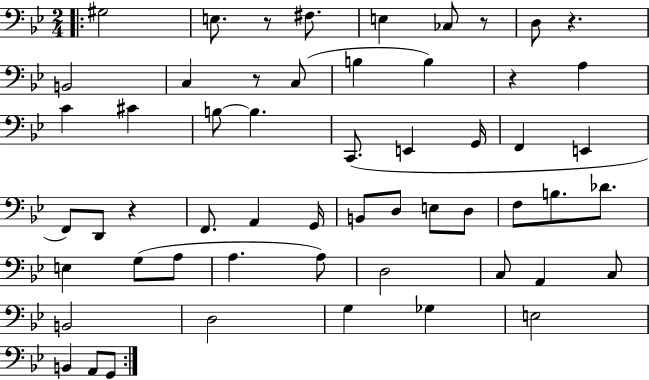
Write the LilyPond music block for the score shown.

{
  \clef bass
  \numericTimeSignature
  \time 2/4
  \key bes \major
  \repeat volta 2 { \bar ".|:" gis2 | e8. r8 fis8. | e4 ces8 r8 | d8 r4. | \break b,2 | c4 r8 c8( | b4 b4) | r4 a4 | \break c'4 cis'4 | b8~ b4. | c,8.( e,4 g,16 | f,4 e,4 | \break f,8) d,8 r4 | f,8. a,4 g,16 | b,8 d8 e8 d8 | f8 b8. des'8. | \break e4 g8( a8 | a4. a8) | d2 | c8 a,4 c8 | \break b,2 | d2 | g4 ges4 | e2 | \break b,4 a,8 g,8 | }
}